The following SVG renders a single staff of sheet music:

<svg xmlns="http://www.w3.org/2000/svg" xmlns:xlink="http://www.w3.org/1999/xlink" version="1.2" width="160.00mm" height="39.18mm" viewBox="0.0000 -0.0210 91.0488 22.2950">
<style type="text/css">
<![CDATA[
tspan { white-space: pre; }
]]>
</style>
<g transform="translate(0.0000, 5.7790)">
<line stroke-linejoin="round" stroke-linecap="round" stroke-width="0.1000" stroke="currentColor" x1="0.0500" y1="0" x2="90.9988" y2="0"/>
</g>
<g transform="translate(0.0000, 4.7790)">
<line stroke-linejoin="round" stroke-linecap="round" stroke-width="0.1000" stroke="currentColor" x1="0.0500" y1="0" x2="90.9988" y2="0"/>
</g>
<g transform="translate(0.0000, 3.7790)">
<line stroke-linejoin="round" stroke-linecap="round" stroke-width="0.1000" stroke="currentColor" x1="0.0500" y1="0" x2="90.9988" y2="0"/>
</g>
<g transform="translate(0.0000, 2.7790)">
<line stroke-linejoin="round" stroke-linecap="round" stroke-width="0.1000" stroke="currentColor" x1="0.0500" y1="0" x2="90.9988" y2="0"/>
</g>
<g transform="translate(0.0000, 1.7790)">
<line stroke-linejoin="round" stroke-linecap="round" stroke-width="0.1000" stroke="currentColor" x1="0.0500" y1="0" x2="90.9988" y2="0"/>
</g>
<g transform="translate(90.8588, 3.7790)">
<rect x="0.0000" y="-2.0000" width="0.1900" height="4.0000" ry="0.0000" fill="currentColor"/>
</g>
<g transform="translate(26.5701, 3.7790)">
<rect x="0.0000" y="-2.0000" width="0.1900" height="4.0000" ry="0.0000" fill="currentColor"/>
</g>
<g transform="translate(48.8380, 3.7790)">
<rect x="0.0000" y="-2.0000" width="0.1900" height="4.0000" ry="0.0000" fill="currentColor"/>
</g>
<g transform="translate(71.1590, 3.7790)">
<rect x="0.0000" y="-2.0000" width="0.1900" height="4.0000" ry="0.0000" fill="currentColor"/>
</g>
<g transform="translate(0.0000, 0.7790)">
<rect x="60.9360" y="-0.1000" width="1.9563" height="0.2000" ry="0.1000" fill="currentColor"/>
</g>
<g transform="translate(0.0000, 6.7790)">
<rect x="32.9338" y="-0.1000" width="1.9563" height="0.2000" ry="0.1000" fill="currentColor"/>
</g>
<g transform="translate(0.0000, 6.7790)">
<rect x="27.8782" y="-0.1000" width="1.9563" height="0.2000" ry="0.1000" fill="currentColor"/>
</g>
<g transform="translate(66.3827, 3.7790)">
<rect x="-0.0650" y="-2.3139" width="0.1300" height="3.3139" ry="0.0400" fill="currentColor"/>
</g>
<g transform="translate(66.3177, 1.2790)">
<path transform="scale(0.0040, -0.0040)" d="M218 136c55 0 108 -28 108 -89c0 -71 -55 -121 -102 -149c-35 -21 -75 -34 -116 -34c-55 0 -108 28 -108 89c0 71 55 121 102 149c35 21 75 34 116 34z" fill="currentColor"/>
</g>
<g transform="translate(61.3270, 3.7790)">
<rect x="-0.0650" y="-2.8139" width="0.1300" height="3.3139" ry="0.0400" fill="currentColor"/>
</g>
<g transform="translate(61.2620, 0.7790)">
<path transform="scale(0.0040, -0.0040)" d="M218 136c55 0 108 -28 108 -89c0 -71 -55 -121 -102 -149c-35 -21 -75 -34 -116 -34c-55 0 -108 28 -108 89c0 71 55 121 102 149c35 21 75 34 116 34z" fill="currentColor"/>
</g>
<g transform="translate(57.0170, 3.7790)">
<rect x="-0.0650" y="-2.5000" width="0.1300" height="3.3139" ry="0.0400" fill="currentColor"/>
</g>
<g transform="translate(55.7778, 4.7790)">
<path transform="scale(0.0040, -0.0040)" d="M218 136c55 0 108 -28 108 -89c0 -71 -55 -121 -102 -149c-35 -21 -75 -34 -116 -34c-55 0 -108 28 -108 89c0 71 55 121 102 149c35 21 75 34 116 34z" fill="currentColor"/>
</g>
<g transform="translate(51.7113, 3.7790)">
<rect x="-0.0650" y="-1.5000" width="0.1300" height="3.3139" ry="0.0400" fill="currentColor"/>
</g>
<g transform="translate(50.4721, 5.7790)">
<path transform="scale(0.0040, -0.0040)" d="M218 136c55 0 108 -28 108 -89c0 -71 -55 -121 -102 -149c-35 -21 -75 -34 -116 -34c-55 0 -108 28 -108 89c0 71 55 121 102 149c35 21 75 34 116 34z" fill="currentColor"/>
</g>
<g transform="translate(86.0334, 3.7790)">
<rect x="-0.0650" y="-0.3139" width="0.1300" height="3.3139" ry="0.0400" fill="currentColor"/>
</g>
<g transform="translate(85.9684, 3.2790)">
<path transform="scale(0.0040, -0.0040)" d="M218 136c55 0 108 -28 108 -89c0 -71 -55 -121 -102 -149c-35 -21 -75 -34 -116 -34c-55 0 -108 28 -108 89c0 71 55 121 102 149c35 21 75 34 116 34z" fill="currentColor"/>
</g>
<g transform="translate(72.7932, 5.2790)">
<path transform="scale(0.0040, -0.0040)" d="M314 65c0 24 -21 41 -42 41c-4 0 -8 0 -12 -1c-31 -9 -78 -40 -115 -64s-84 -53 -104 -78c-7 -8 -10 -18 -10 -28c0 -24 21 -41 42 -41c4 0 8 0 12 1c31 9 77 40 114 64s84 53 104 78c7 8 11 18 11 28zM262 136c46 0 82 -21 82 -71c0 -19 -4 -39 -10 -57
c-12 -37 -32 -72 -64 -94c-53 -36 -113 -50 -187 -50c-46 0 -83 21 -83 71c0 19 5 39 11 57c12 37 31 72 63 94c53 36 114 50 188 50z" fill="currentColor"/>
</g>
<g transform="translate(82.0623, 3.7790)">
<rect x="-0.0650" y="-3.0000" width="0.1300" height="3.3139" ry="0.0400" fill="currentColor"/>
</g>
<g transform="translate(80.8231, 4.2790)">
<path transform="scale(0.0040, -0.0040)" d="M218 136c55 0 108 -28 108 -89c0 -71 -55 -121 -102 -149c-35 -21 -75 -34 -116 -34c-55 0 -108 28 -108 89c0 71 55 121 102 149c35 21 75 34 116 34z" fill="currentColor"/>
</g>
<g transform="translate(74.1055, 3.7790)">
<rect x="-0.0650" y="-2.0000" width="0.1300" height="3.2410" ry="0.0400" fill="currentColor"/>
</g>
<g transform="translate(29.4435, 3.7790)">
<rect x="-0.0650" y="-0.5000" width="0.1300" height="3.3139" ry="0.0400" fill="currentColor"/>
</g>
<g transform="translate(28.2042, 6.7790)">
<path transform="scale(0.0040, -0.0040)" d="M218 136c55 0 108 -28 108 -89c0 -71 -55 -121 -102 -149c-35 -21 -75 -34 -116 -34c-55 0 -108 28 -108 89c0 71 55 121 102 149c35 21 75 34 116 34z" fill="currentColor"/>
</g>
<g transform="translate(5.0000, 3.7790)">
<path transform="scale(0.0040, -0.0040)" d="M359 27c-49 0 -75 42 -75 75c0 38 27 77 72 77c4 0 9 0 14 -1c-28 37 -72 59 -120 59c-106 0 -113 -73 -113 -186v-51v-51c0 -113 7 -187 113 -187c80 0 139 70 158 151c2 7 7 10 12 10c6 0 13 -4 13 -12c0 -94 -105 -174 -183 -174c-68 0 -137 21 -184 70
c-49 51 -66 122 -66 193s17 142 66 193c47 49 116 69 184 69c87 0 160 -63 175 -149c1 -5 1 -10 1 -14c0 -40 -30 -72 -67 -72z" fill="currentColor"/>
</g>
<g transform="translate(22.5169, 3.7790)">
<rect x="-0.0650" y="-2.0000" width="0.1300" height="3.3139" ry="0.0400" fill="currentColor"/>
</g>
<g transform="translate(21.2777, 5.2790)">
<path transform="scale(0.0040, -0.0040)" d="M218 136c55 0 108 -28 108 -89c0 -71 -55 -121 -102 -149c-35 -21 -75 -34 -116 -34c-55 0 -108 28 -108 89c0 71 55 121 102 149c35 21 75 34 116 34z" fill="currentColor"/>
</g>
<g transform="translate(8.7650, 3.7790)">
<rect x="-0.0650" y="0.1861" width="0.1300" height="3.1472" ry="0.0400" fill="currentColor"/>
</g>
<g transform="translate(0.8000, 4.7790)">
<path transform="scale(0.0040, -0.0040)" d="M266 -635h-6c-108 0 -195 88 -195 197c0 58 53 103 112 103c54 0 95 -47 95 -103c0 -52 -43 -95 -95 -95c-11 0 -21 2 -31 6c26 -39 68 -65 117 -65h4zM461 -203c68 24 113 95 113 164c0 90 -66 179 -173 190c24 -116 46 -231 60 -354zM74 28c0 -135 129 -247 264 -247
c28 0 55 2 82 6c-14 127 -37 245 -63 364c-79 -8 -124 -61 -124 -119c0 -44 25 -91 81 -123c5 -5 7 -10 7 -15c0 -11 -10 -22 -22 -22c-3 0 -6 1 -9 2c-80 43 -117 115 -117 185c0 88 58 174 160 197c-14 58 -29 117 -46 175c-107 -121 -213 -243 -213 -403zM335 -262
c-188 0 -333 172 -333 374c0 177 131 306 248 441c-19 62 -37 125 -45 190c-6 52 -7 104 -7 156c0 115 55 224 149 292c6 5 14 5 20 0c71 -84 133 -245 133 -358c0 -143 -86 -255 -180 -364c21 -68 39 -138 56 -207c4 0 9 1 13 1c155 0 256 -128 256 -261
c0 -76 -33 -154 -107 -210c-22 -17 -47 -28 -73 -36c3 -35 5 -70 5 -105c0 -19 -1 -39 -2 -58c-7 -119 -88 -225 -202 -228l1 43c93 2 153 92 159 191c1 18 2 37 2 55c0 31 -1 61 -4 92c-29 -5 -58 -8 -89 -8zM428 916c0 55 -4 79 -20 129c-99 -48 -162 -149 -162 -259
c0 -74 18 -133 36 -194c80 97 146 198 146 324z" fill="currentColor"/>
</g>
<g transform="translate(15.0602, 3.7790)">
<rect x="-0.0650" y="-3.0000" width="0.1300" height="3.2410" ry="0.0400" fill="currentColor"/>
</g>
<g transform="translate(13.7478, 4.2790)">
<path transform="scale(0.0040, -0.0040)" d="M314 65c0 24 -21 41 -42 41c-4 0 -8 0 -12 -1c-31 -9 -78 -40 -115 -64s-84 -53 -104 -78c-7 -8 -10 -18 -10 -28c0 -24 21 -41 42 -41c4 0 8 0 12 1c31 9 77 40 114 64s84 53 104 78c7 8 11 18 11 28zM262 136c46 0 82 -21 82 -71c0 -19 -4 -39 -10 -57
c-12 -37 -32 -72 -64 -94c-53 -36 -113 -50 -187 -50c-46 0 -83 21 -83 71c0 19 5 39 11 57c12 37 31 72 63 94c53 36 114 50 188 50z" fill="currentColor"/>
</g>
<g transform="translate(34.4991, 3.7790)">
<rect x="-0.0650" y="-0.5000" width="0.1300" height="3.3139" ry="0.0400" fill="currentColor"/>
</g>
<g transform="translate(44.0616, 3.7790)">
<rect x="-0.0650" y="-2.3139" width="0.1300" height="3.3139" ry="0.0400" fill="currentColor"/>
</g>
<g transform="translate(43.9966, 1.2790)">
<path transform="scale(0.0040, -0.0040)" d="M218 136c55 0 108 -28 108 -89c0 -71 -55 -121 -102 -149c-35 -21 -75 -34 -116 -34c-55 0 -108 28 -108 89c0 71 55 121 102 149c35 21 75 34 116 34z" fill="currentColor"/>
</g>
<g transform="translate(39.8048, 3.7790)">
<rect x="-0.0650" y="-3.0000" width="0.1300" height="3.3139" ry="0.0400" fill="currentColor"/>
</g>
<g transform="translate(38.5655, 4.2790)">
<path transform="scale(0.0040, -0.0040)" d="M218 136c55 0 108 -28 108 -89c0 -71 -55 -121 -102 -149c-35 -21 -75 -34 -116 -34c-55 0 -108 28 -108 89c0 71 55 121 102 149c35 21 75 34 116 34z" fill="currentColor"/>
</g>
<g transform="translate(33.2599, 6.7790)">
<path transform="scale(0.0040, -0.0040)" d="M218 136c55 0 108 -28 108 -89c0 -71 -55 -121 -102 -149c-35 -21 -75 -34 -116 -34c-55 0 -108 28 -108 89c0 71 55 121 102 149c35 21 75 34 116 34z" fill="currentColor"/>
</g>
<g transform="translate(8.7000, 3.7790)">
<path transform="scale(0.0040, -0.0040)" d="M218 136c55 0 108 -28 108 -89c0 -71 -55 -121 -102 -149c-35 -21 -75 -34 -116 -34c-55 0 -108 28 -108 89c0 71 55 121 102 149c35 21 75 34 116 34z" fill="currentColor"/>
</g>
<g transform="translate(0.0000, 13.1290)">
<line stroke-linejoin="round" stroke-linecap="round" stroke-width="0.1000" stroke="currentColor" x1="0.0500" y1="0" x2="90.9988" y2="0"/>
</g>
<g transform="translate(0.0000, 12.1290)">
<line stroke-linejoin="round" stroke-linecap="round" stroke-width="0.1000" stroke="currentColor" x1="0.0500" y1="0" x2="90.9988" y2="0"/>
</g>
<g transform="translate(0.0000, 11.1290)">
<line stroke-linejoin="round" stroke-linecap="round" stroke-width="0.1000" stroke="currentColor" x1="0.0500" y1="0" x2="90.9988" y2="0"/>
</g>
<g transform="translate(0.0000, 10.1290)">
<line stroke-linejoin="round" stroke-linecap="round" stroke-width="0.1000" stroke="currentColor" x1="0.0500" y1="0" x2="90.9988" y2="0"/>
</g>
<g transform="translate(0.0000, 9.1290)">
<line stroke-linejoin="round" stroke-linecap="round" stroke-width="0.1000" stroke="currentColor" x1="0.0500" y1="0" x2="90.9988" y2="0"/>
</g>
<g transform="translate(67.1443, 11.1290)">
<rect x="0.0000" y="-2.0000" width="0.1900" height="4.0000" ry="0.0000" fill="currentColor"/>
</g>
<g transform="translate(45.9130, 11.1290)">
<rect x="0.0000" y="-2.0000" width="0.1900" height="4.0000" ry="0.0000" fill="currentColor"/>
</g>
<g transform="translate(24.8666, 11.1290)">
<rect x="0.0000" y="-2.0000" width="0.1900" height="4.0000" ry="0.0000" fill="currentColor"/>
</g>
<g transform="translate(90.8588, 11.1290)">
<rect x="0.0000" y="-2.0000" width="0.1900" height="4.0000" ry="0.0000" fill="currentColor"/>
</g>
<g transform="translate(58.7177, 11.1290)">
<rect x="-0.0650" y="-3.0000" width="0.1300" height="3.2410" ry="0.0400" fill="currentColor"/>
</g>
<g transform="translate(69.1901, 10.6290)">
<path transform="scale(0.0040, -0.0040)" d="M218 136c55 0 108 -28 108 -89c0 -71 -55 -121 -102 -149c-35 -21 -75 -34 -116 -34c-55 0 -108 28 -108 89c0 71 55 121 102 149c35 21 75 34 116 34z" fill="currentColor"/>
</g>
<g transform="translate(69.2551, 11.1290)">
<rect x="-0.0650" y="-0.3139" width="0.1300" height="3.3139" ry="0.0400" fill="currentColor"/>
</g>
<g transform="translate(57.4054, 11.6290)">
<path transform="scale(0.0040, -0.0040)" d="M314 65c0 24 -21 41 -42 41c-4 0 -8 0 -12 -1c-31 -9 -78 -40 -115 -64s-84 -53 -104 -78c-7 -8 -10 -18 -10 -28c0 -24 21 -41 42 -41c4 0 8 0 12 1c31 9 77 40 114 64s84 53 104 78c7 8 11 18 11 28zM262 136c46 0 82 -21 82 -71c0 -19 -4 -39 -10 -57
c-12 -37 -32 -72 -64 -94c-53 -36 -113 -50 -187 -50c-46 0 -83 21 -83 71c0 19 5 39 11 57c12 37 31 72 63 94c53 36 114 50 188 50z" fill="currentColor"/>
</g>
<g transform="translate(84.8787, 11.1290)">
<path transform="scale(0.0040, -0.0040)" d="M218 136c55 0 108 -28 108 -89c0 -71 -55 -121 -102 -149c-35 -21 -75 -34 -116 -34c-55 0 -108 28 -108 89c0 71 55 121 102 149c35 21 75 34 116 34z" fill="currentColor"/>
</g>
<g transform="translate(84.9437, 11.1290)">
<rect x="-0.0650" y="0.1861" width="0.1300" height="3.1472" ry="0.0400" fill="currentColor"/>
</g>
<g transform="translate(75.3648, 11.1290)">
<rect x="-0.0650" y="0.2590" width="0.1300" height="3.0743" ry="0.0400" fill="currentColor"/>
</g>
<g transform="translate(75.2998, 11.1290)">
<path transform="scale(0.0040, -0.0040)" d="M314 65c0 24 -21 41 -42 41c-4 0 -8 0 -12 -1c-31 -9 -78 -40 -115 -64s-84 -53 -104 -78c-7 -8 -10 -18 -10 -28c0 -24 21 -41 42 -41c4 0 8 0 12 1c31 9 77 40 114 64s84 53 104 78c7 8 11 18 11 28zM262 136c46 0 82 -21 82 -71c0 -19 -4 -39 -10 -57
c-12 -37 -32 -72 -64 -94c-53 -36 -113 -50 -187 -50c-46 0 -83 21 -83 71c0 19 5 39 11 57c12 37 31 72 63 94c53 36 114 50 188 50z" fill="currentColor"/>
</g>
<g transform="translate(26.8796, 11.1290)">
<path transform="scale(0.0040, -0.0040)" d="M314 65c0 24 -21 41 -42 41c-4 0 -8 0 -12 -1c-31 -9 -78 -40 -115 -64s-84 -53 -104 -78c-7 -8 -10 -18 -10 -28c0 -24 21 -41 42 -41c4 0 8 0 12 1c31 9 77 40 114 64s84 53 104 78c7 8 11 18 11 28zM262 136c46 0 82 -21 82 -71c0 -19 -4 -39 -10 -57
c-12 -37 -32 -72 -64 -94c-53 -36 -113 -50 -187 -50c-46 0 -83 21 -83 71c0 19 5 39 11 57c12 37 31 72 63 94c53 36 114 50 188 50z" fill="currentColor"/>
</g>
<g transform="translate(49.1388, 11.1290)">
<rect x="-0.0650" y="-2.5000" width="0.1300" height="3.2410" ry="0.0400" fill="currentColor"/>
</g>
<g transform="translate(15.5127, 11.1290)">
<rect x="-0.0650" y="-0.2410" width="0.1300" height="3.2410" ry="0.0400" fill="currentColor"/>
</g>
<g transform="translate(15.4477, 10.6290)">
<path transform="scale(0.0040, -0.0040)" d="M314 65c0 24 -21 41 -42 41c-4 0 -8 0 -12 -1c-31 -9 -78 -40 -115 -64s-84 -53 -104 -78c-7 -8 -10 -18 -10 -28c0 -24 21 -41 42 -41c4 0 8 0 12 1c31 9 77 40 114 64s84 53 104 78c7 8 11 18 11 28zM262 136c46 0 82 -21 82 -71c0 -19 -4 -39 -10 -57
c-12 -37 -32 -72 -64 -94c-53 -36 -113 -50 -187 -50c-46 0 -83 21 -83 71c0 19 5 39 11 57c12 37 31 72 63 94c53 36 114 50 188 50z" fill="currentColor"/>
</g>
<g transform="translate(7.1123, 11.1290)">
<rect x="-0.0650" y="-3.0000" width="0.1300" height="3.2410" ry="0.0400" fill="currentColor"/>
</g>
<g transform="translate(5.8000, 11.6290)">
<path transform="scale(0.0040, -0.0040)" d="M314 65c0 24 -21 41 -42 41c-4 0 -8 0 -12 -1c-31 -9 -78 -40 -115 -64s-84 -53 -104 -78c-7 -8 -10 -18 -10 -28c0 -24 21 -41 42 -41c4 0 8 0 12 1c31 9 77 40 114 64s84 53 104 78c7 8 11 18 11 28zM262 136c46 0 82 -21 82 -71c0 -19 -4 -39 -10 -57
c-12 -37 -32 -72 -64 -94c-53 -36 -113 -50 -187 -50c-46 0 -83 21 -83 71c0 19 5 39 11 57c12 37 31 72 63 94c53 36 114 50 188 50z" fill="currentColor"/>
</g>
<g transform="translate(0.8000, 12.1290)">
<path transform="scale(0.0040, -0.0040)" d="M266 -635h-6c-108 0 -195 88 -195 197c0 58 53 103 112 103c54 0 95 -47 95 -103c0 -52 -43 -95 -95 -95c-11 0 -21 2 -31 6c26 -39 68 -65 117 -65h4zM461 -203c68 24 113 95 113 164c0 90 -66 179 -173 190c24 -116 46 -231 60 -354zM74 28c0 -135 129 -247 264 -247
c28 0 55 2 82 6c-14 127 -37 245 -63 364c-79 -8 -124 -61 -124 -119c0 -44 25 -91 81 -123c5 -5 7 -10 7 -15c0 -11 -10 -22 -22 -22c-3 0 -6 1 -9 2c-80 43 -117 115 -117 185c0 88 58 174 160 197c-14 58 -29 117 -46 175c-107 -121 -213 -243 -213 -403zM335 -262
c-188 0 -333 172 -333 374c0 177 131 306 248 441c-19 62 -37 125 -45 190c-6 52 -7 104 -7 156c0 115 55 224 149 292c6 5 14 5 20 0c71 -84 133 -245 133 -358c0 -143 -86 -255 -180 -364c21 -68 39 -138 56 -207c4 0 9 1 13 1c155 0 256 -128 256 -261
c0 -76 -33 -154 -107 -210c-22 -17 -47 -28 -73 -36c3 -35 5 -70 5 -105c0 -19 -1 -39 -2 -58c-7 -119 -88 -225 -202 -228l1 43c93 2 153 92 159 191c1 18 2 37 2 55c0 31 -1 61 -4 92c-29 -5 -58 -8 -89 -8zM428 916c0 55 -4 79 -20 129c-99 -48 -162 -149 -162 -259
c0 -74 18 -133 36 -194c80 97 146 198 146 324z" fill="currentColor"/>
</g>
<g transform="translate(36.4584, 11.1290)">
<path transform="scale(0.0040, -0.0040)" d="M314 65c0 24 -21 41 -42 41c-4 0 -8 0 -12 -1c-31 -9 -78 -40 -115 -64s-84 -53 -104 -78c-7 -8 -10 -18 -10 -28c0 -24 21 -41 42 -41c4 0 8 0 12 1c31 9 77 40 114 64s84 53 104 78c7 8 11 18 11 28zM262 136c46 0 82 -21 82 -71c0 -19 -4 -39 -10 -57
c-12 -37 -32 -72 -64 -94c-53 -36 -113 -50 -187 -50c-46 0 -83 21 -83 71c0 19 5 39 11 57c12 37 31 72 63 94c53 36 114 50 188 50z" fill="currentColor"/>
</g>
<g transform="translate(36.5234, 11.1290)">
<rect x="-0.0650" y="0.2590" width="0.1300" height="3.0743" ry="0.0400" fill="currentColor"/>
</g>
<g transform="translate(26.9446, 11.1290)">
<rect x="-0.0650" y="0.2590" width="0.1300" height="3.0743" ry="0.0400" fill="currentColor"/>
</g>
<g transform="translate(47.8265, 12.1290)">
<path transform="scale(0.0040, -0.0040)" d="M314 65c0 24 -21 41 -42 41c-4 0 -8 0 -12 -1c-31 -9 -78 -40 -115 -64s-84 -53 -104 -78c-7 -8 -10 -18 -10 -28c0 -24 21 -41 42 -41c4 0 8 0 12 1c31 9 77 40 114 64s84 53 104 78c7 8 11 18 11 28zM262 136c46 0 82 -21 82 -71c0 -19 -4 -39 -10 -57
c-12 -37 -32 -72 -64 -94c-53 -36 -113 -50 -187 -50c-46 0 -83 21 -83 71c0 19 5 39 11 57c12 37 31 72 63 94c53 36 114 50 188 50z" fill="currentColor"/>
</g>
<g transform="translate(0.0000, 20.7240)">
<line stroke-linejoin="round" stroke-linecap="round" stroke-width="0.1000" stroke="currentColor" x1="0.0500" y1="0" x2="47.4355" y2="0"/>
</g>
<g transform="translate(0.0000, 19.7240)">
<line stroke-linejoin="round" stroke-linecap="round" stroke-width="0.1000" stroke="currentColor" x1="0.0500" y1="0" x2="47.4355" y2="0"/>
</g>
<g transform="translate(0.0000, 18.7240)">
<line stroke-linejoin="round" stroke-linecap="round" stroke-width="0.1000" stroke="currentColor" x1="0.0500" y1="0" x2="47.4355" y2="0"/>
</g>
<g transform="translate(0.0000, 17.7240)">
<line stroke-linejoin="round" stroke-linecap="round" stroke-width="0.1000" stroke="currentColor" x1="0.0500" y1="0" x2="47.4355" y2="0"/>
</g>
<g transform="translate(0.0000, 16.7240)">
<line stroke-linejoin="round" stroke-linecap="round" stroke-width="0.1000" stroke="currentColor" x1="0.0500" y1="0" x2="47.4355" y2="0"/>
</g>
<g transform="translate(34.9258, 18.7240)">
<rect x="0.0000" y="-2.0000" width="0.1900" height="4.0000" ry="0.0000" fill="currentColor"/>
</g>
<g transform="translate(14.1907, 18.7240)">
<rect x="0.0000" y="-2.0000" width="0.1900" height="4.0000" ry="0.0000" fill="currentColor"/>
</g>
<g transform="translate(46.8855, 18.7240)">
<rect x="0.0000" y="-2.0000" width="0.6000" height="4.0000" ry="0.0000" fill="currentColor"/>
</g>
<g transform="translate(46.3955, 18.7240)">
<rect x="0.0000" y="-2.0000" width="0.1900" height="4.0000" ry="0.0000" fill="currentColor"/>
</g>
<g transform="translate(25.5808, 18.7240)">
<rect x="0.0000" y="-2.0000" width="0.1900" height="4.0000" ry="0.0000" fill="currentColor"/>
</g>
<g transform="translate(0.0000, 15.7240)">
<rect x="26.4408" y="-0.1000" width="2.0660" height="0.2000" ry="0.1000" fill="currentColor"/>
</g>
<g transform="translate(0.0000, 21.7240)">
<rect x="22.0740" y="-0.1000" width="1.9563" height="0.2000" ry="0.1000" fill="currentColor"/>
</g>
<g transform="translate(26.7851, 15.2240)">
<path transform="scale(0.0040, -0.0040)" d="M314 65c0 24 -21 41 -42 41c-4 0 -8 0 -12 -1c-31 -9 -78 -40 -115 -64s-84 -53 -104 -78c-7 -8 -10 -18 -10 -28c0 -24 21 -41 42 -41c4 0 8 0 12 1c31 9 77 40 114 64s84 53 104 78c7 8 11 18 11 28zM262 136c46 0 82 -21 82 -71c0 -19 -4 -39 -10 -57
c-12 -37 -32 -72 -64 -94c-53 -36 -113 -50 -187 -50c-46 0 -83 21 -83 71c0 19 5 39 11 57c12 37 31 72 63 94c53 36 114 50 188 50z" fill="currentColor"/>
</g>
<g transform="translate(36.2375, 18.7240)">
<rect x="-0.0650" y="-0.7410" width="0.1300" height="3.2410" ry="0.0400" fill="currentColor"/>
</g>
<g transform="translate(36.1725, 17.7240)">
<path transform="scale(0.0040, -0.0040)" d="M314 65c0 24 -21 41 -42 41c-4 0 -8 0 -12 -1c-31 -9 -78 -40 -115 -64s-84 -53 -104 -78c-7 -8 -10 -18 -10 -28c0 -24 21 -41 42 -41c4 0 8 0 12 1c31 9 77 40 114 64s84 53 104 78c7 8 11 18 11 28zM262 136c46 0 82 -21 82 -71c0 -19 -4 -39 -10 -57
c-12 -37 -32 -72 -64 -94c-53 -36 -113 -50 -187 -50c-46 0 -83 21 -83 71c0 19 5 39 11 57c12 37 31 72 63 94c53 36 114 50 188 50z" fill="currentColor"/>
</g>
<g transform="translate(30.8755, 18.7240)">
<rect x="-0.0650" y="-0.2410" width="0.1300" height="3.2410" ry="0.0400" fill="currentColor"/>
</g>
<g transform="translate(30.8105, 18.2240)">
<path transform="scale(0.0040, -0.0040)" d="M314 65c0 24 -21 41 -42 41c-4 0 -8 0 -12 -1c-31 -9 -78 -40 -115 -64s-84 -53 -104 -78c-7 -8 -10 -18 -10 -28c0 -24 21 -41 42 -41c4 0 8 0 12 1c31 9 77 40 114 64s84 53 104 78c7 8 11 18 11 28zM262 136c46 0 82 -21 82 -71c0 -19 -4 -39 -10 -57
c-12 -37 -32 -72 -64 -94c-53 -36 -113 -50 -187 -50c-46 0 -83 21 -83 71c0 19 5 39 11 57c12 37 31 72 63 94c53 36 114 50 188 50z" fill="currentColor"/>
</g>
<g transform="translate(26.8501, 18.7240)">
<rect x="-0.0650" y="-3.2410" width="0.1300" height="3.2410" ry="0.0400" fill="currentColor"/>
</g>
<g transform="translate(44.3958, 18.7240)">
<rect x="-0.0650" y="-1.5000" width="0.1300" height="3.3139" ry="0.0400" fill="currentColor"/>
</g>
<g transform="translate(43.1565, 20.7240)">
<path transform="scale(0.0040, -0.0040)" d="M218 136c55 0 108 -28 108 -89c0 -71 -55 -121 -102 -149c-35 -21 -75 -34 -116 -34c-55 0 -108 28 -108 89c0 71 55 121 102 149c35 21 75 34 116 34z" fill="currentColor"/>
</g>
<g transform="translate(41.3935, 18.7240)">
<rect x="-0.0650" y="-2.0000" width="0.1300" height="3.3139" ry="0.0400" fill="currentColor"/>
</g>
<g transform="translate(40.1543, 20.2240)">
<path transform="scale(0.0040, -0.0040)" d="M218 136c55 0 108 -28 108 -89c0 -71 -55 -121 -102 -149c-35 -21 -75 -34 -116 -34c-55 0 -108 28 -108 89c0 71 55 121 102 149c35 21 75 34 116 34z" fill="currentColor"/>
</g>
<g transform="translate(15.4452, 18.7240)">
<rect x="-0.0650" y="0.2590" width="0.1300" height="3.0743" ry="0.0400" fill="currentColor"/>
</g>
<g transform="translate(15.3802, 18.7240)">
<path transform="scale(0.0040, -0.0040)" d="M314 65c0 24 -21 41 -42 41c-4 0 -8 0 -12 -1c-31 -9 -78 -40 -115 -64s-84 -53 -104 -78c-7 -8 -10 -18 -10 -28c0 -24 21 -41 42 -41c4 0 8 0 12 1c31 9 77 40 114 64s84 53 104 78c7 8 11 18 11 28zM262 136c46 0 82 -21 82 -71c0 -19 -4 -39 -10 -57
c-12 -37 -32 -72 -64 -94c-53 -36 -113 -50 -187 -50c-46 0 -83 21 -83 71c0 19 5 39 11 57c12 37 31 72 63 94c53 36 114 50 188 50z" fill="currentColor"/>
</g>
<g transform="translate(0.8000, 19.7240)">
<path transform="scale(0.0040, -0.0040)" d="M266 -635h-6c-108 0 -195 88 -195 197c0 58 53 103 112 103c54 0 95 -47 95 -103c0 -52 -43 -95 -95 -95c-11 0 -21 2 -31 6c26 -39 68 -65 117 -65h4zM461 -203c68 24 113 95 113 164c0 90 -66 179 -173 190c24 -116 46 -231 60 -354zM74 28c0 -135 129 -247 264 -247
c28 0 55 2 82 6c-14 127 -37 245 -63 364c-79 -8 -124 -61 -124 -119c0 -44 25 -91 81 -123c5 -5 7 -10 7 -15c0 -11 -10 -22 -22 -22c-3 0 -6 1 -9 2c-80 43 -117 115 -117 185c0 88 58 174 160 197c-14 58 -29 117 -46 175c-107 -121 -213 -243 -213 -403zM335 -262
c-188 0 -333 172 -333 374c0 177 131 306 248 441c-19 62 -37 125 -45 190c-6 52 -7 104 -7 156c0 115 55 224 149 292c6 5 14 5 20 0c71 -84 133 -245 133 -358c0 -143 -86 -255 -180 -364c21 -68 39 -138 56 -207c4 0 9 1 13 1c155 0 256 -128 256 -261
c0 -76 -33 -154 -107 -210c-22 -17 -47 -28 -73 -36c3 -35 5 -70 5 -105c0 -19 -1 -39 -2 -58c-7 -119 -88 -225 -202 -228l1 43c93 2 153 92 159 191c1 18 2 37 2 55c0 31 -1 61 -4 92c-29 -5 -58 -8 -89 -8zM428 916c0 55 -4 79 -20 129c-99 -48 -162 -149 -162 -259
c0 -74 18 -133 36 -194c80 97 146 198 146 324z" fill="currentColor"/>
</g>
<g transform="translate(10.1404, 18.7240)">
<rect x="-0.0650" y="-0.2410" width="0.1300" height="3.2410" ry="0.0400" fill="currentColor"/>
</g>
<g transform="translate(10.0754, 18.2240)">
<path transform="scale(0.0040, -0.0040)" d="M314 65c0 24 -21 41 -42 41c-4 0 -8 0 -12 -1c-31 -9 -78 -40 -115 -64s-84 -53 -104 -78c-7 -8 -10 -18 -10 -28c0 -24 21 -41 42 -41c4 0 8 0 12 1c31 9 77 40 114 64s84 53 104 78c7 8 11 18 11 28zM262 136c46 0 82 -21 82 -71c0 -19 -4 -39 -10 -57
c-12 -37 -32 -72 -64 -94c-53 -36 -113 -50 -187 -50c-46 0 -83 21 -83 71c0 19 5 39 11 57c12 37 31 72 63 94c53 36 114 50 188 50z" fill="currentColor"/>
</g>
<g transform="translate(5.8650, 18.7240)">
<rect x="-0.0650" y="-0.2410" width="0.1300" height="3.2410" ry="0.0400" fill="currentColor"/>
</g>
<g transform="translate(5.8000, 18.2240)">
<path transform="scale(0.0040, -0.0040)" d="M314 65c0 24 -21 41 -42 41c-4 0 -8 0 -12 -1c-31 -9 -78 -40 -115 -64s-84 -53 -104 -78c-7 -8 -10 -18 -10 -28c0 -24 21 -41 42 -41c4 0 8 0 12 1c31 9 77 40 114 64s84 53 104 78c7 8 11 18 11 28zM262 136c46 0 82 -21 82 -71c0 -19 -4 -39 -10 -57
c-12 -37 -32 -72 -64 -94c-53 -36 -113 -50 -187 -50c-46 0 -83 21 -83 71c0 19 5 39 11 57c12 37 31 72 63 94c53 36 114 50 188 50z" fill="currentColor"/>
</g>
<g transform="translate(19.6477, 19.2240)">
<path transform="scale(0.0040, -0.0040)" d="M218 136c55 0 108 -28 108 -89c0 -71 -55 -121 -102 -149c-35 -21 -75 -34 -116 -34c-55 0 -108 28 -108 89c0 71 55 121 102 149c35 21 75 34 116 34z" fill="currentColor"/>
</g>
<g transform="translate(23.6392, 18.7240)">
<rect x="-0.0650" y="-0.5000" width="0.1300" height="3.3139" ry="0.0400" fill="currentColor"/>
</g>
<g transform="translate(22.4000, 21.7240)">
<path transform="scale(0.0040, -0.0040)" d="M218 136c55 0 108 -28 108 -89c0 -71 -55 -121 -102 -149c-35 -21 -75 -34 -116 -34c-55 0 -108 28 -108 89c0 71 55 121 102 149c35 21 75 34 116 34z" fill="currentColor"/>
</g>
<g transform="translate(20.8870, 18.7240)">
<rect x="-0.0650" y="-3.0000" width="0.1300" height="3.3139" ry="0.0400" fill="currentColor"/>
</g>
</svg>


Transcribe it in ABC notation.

X:1
T:
M:C
L:1/8
K:C
B2 A4 F2 | C2 C2 A2 g2 | E2 G2 a2 g2 | F4 A2 c2 |
A4 c4 | B4 B4 | G4 A4 | c2 B4 B2 |
c4 c4 | B4 A2 C2 | b4 c4 | d4 F2 E2 |]